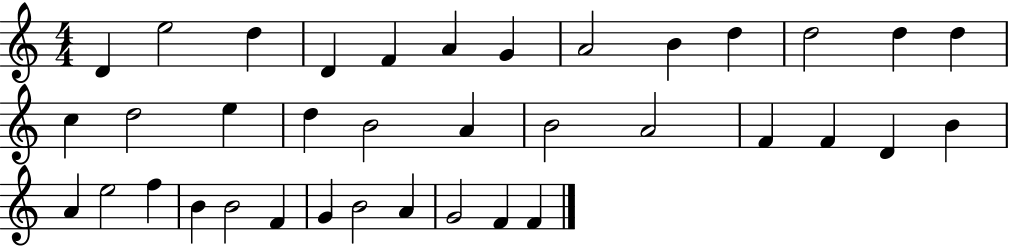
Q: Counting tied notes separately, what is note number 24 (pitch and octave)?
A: D4